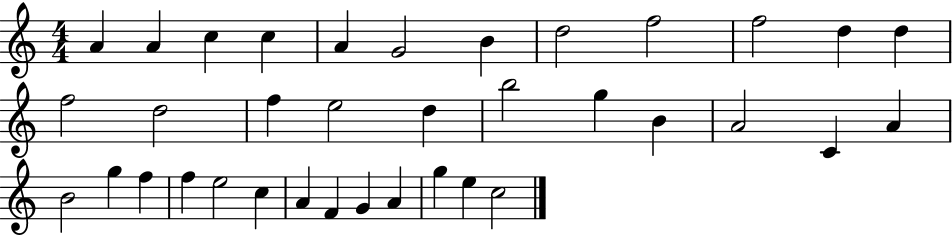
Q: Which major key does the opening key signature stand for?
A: C major